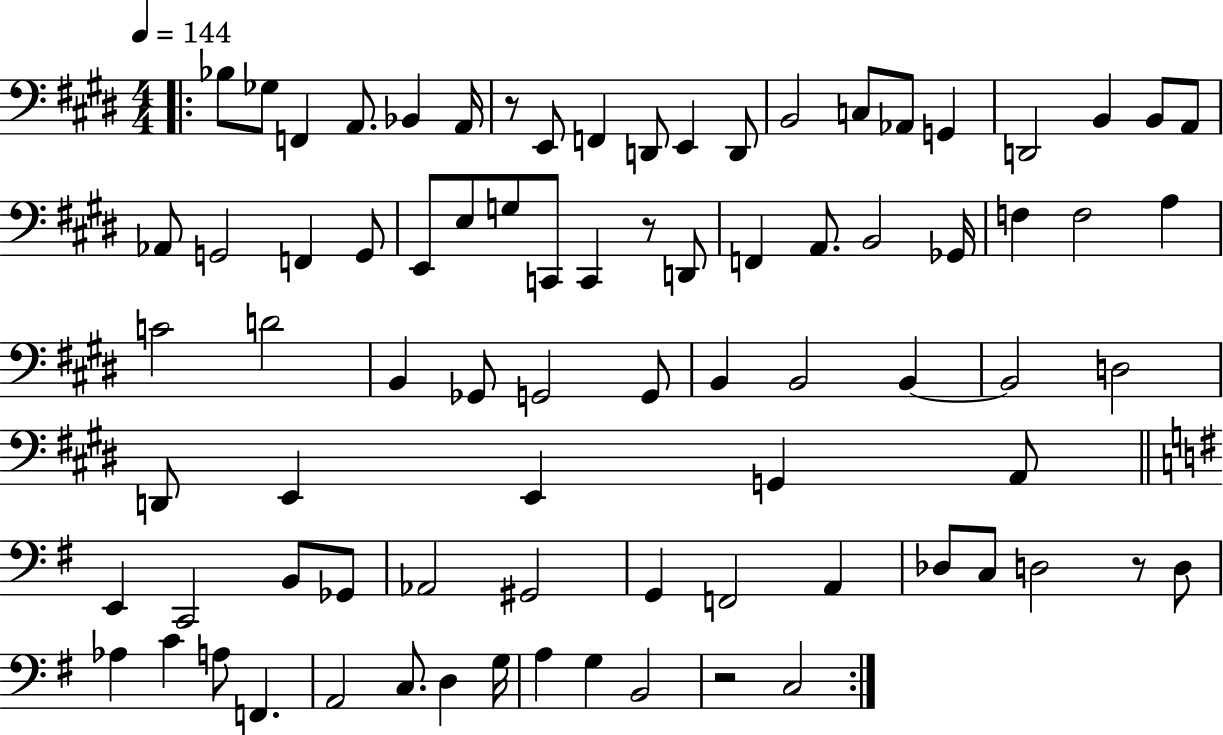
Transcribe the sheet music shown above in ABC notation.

X:1
T:
M:4/4
L:1/8
Q:1/4=144
K:E clef=bass
|: _B, _G, =F,,2 A,,3/2 _B,,2 A,,/2 | z E,, =F,,2 =D,, E,,2 =D,, | B,,4 =C, _A,, =G,,2 | =D,,4 B,,2 B,, A,, |
_A,, =G,,4 =F,,2 =G,, | E,, E, =G, =C,, =C,,2 z =D,, | =F,,2 A,,3/2 B,,4 _G,,/2 | =F,2 =F,4 A,2 |
=C4 =D4 | B,,2 _G,, =G,,4 =G,, | B,,2 B,,4 B,,2- | B,,4 =D,4 |
=D,, E,,2 E,,2 =G,,2 A,, ||
K:Em clef=bass
E,,2 C,,4 B,, _G,, | _A,,4 ^G,,4 | G,,2 =F,,4 A,,2 | _D, C, =D,4 z =D, |
_A,2 C2 =A, =F,,3 | A,,4 C,3/2 D,2 G,/2 | A,2 G,2 B,,4 | z4 C,4 :|